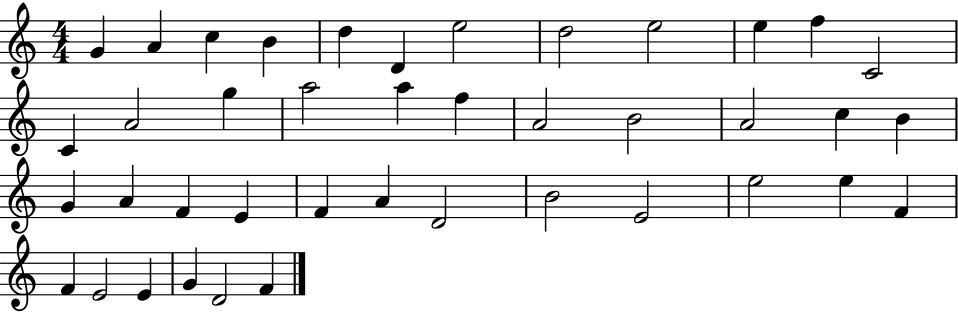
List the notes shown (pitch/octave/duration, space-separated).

G4/q A4/q C5/q B4/q D5/q D4/q E5/h D5/h E5/h E5/q F5/q C4/h C4/q A4/h G5/q A5/h A5/q F5/q A4/h B4/h A4/h C5/q B4/q G4/q A4/q F4/q E4/q F4/q A4/q D4/h B4/h E4/h E5/h E5/q F4/q F4/q E4/h E4/q G4/q D4/h F4/q